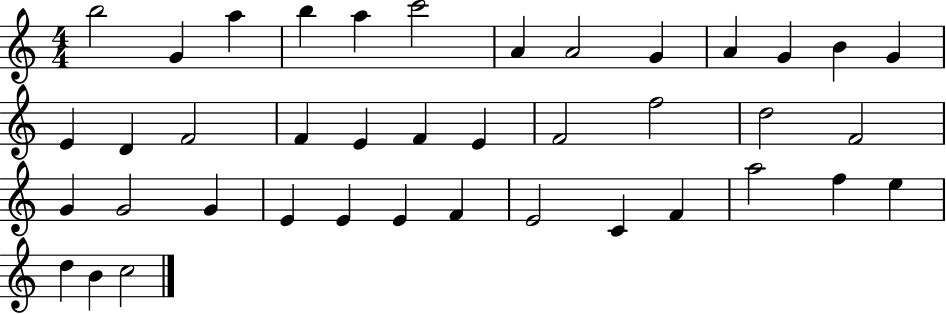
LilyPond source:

{
  \clef treble
  \numericTimeSignature
  \time 4/4
  \key c \major
  b''2 g'4 a''4 | b''4 a''4 c'''2 | a'4 a'2 g'4 | a'4 g'4 b'4 g'4 | \break e'4 d'4 f'2 | f'4 e'4 f'4 e'4 | f'2 f''2 | d''2 f'2 | \break g'4 g'2 g'4 | e'4 e'4 e'4 f'4 | e'2 c'4 f'4 | a''2 f''4 e''4 | \break d''4 b'4 c''2 | \bar "|."
}